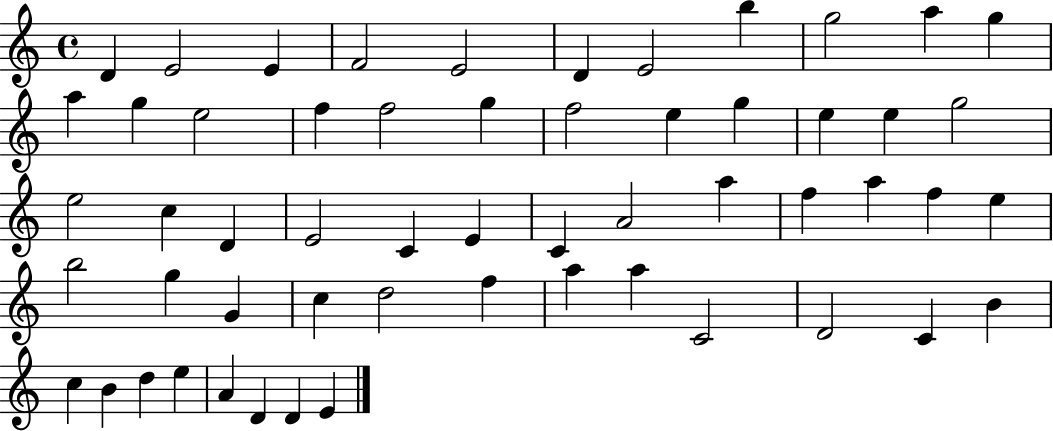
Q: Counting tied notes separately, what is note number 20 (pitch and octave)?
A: G5